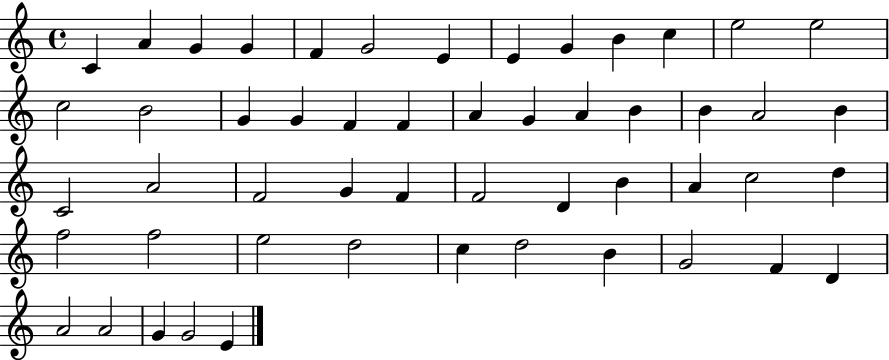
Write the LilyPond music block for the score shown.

{
  \clef treble
  \time 4/4
  \defaultTimeSignature
  \key c \major
  c'4 a'4 g'4 g'4 | f'4 g'2 e'4 | e'4 g'4 b'4 c''4 | e''2 e''2 | \break c''2 b'2 | g'4 g'4 f'4 f'4 | a'4 g'4 a'4 b'4 | b'4 a'2 b'4 | \break c'2 a'2 | f'2 g'4 f'4 | f'2 d'4 b'4 | a'4 c''2 d''4 | \break f''2 f''2 | e''2 d''2 | c''4 d''2 b'4 | g'2 f'4 d'4 | \break a'2 a'2 | g'4 g'2 e'4 | \bar "|."
}